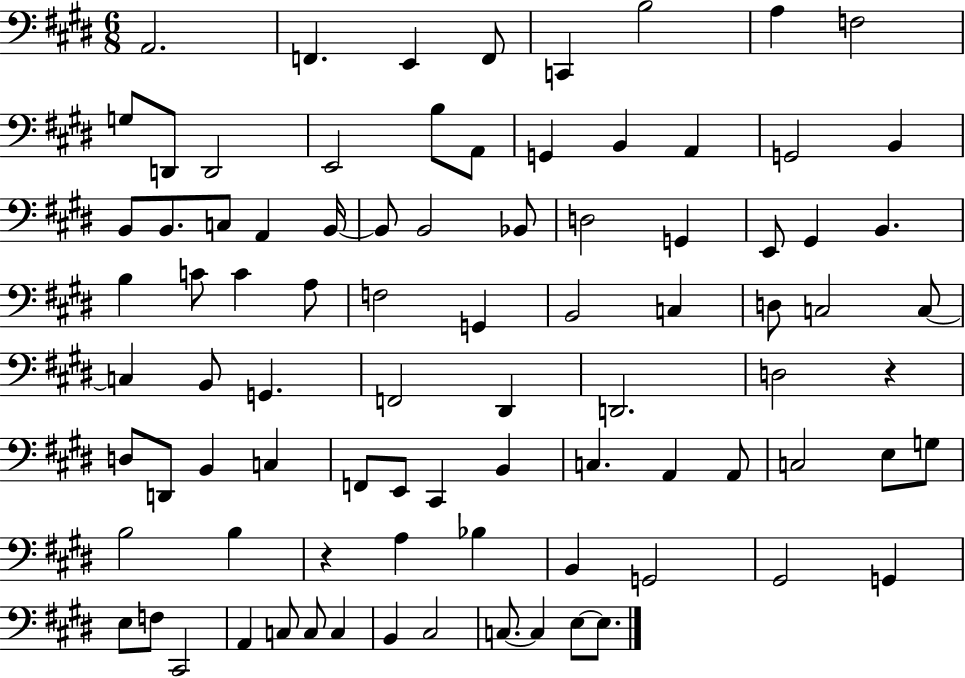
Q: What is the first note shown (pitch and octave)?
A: A2